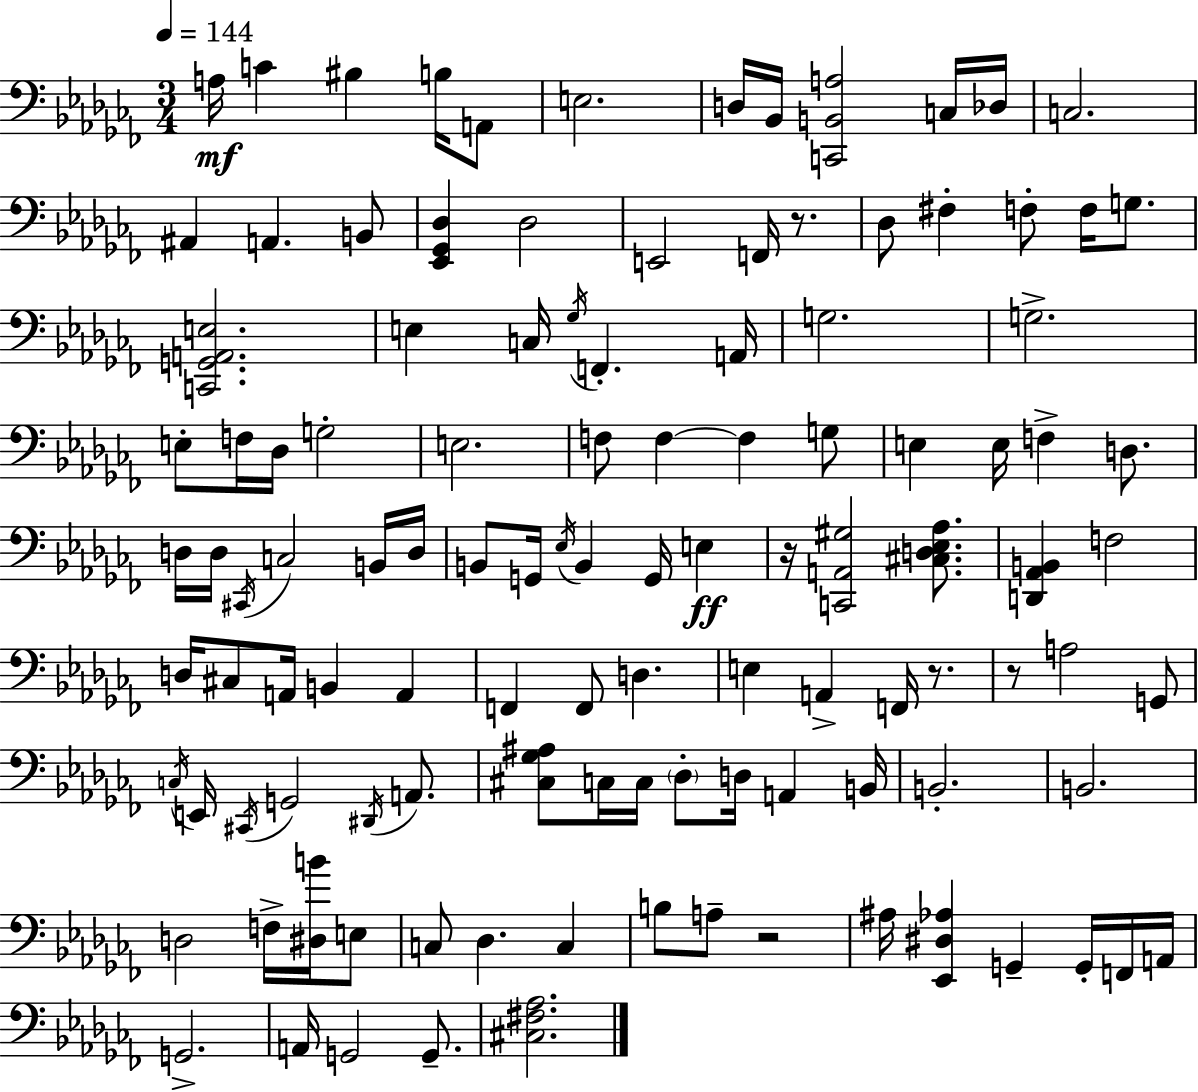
{
  \clef bass
  \numericTimeSignature
  \time 3/4
  \key aes \minor
  \tempo 4 = 144
  a16\mf c'4 bis4 b16 a,8 | e2. | d16 bes,16 <c, b, a>2 c16 des16 | c2. | \break ais,4 a,4. b,8 | <ees, ges, des>4 des2 | e,2 f,16 r8. | des8 fis4-. f8-. f16 g8. | \break <c, g, a, e>2. | e4 c16 \acciaccatura { ges16 } f,4.-. a,16 | g2. | g2.-> | \break e8-. f16 des16 g2-. | e2. | f8 f4~ f4 g8 | e4 e16 f4-> d8. | \break d16 d16 \acciaccatura { cis,16 } c2 b,16 d16 | b,8 g,16 \acciaccatura { ees16 } b,4 g,16 e4\ff | r16 <c, a, gis>2 <cis d ees aes>8. | <d, aes, b,>4 f2 | \break d16 cis8 a,16 b,4 a,4 | f,4 f,8 d4. | e4 a,4-> f,16 r8. | r8 a2 g,8 | \break \acciaccatura { c16 } e,16 \acciaccatura { cis,16 } g,2 \acciaccatura { dis,16 } a,8. | <cis ges ais>8 c16 c16 \parenthesize des8-. d16 a,4 b,16 | b,2.-. | b,2. | \break d2 f16-> <dis b'>16 e8 | c8 des4. c4 | b8 a8-- r2 | ais16 <ees, dis aes>4 g,4-- g,16-. f,16 a,16 | \break g,2.-> | a,16 g,2 g,8.-- | <cis fis aes>2. | \bar "|."
}